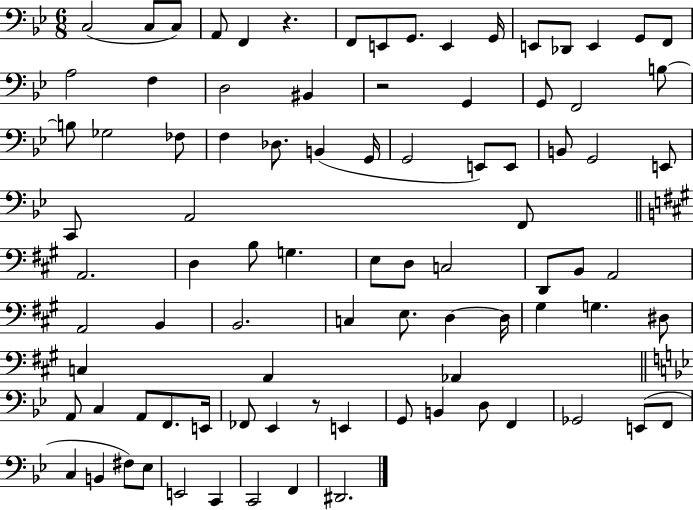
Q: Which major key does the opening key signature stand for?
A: Bb major